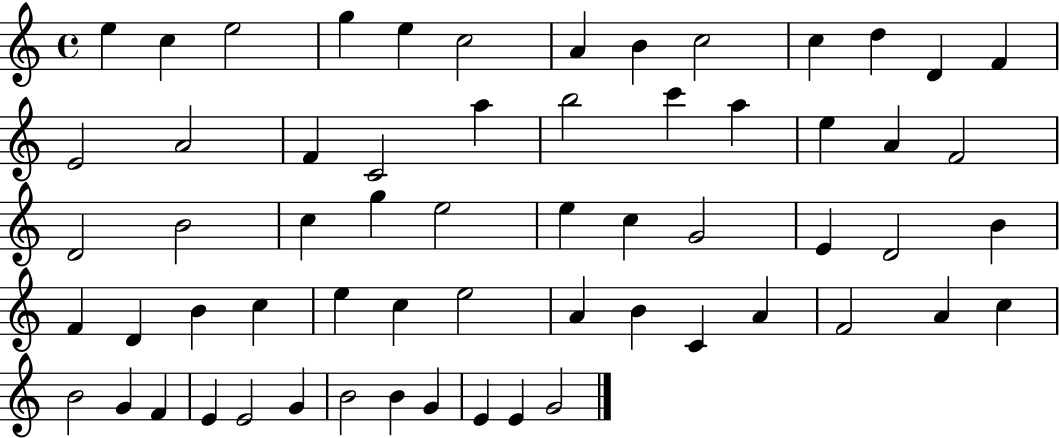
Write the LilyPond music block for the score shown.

{
  \clef treble
  \time 4/4
  \defaultTimeSignature
  \key c \major
  e''4 c''4 e''2 | g''4 e''4 c''2 | a'4 b'4 c''2 | c''4 d''4 d'4 f'4 | \break e'2 a'2 | f'4 c'2 a''4 | b''2 c'''4 a''4 | e''4 a'4 f'2 | \break d'2 b'2 | c''4 g''4 e''2 | e''4 c''4 g'2 | e'4 d'2 b'4 | \break f'4 d'4 b'4 c''4 | e''4 c''4 e''2 | a'4 b'4 c'4 a'4 | f'2 a'4 c''4 | \break b'2 g'4 f'4 | e'4 e'2 g'4 | b'2 b'4 g'4 | e'4 e'4 g'2 | \break \bar "|."
}